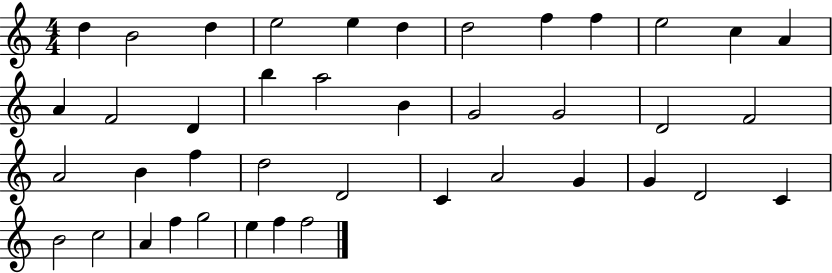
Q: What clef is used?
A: treble